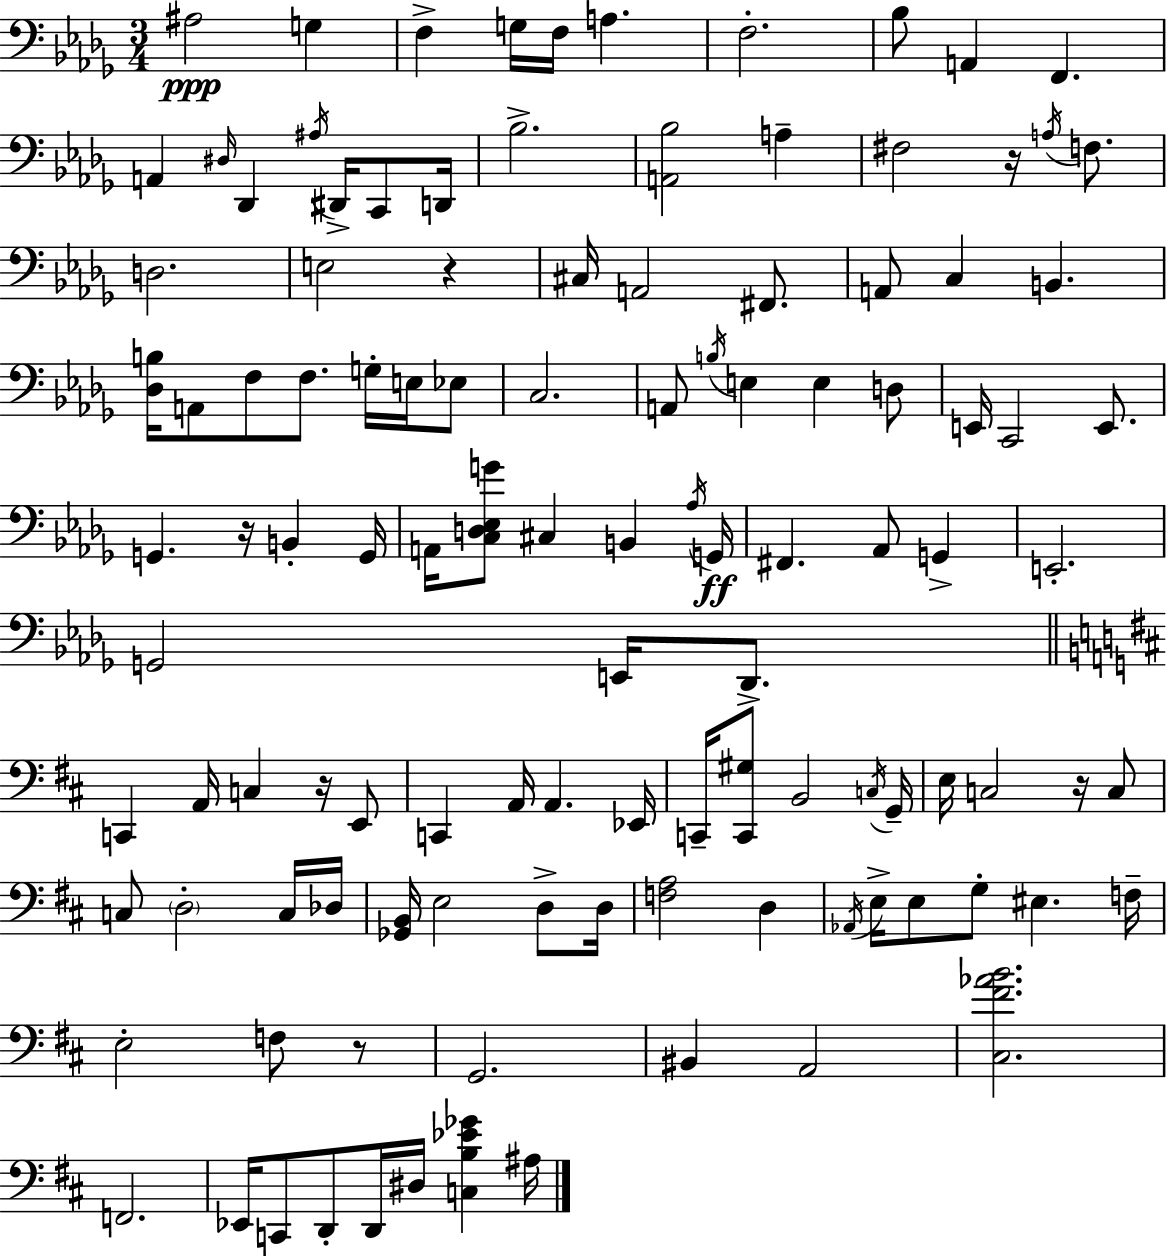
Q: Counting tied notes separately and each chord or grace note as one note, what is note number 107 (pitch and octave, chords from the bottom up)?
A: D#3